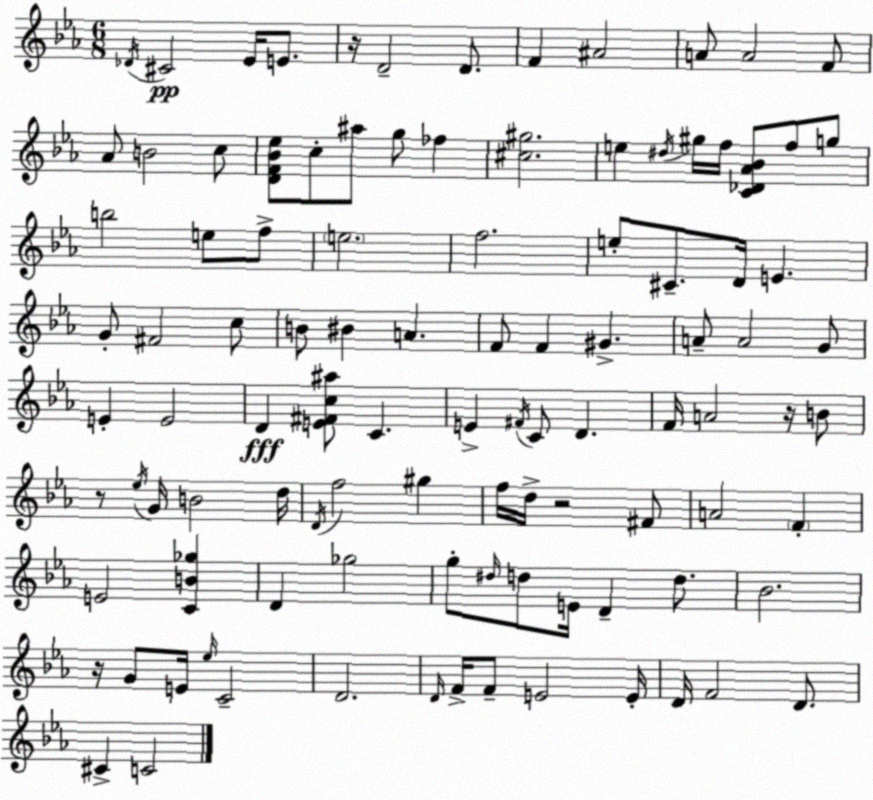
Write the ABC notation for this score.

X:1
T:
M:6/8
L:1/8
K:Eb
{/_D/2} !pp!^C4 E/2 =E3/2 | z/2 !tenuto!D4 D3/2 | F2 ^A4 | =A =A4 F |
A =B4 c | [DFBe] .c ^a g _f2 | [^c^g]6 | =e2 {/^d/2} ^g/2 f/2 [C_DAB] f =g |
=b4 =e !accent!f | =e6 | f6 | .=e !tenuto!^C3/2 D/2 =E3 |
.G ^F4 c | =B ^B2 =A3 | F F2 !accent!^G3 | !tenuto!=A =A4 G |
.=E2 =E4 | !fff!D2 [=E^Fc^a] C3 | !accent!=E2 {/^F/2} C D3 | F/2 =A4 z/2 =B |
z {/e/2} G/2 =B4 d/2 | {/D/2} f4 ^g2 | f/2 !accent!d/2 z4 ^F | =A4 .F2 |
=E4 [C=B_g]2 | D2 _g4 | .g {^d/2} =d =E/2 !tenuto!=D2 =d3/2 | B6 |
z/2 G =E/2 {_e/2} !tenuto!C4 | D6 | {D/2} !accent!F/2 !tenuto!F =E4 .=E/2 | D/2 F4 D3/2 |
!accent!^C2 =C4 |]